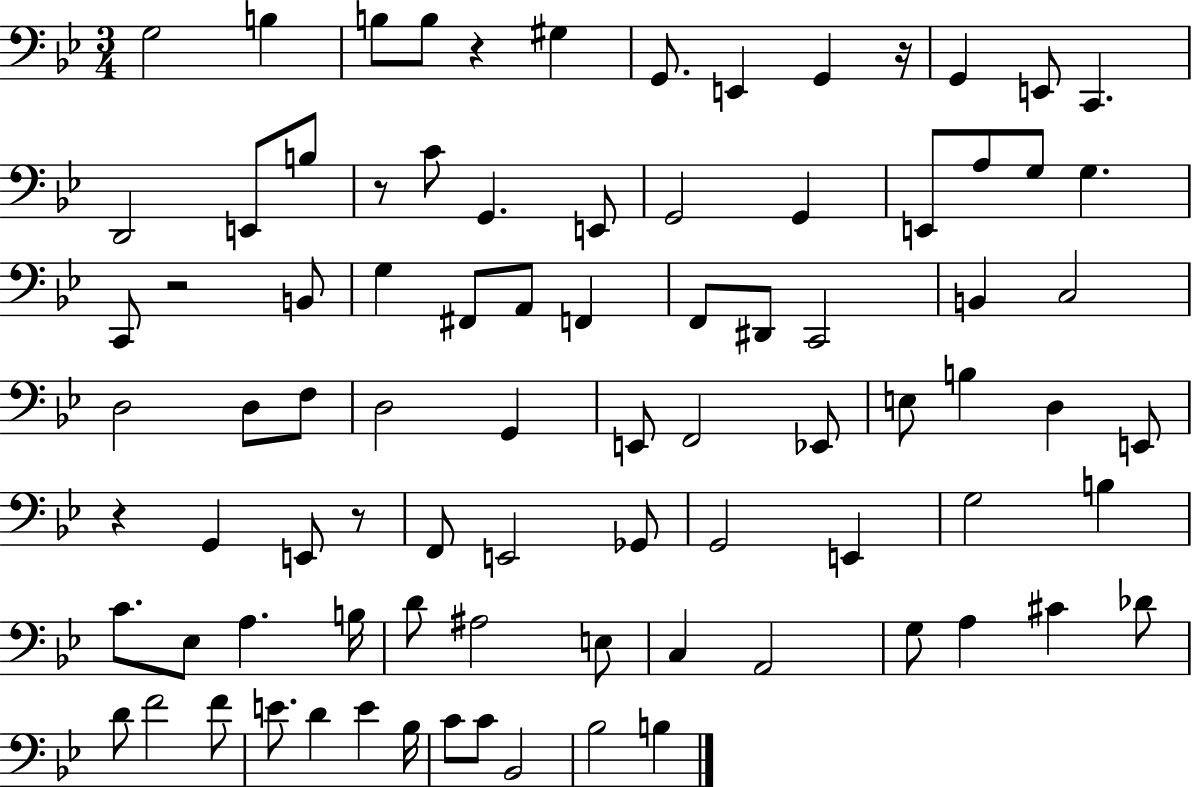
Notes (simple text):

G3/h B3/q B3/e B3/e R/q G#3/q G2/e. E2/q G2/q R/s G2/q E2/e C2/q. D2/h E2/e B3/e R/e C4/e G2/q. E2/e G2/h G2/q E2/e A3/e G3/e G3/q. C2/e R/h B2/e G3/q F#2/e A2/e F2/q F2/e D#2/e C2/h B2/q C3/h D3/h D3/e F3/e D3/h G2/q E2/e F2/h Eb2/e E3/e B3/q D3/q E2/e R/q G2/q E2/e R/e F2/e E2/h Gb2/e G2/h E2/q G3/h B3/q C4/e. Eb3/e A3/q. B3/s D4/e A#3/h E3/e C3/q A2/h G3/e A3/q C#4/q Db4/e D4/e F4/h F4/e E4/e. D4/q E4/q Bb3/s C4/e C4/e Bb2/h Bb3/h B3/q